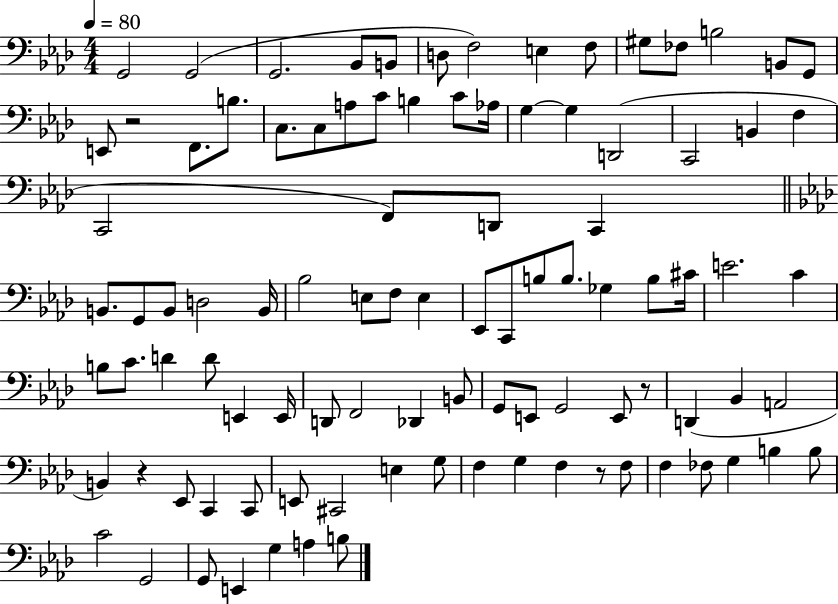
{
  \clef bass
  \numericTimeSignature
  \time 4/4
  \key aes \major
  \tempo 4 = 80
  g,2 g,2( | g,2. bes,8 b,8 | d8 f2) e4 f8 | gis8 fes8 b2 b,8 g,8 | \break e,8 r2 f,8. b8. | c8. c8 a8 c'8 b4 c'8 aes16 | g4~ g4 d,2( | c,2 b,4 f4 | \break c,2 f,8) d,8 c,4 | \bar "||" \break \key aes \major b,8. g,8 b,8 d2 b,16 | bes2 e8 f8 e4 | ees,8 c,8 b8 b8. ges4 b8 cis'16 | e'2. c'4 | \break b8 c'8. d'4 d'8 e,4 e,16 | d,8 f,2 des,4 b,8 | g,8 e,8 g,2 e,8 r8 | d,4( bes,4 a,2 | \break b,4) r4 ees,8 c,4 c,8 | e,8 cis,2 e4 g8 | f4 g4 f4 r8 f8 | f4 fes8 g4 b4 b8 | \break c'2 g,2 | g,8 e,4 g4 a4 b8 | \bar "|."
}